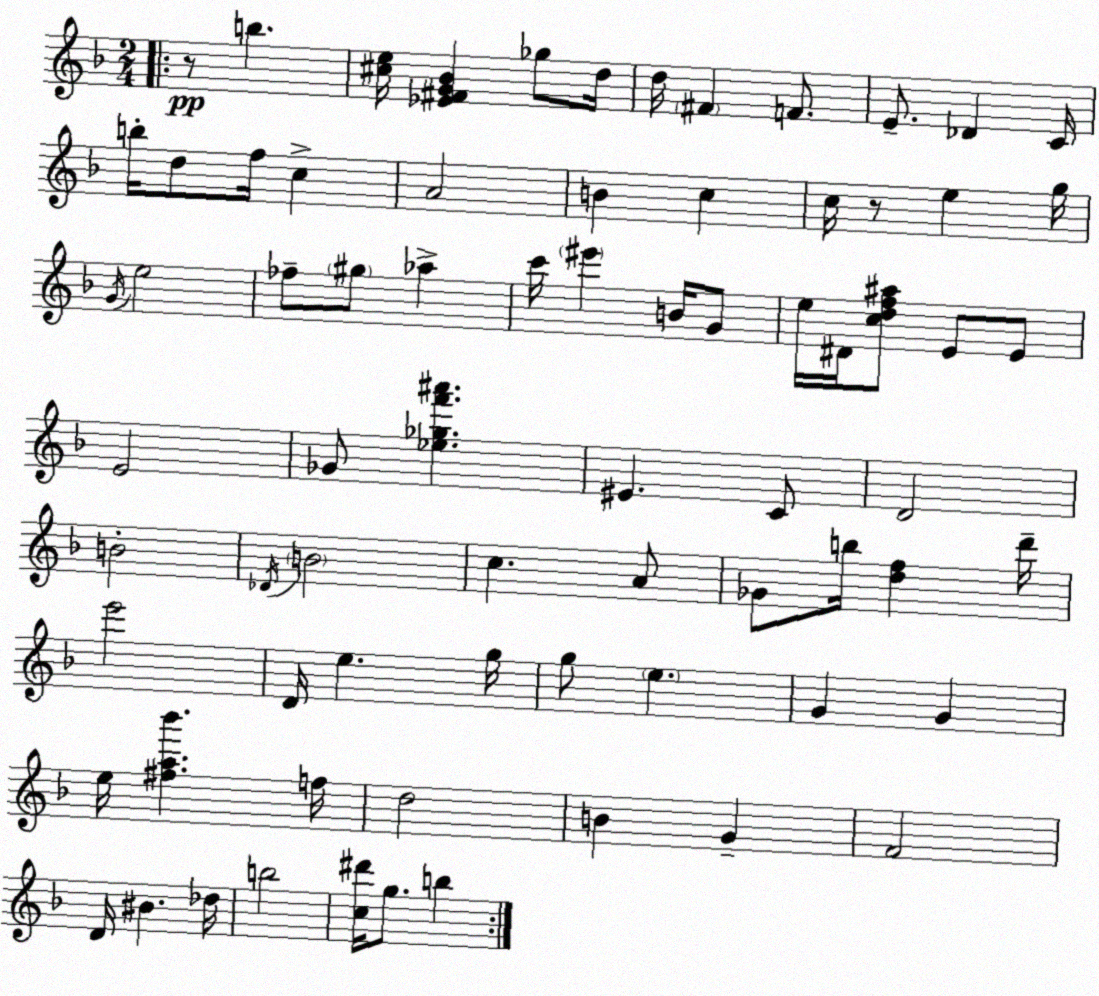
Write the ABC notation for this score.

X:1
T:
M:2/4
L:1/8
K:Dm
|: !pp!z =b3 | [^ce]/2 [_E^FGB]2 _g d/2 | d/2 ^F2 =F3/2 | !tenuto!E3/2 _D2 C/2 |
.=b/2 d f/2 !accent!c2 | A4 | =B2 c2 | c/2 z e2 g/2 |
{/G/2} e4 | !tenuto!_f ^g !accent!_a2 | c'/2 ^e'2 =B/2 G | e/2 ^D/2 [c=df^a] E E |
E4 | _G [_e_gf'^a']3 | ^E3 C | D4 |
.=B4 | {/_D/2} =B4 | c3 A | _G =b/2 [df]2 !tenuto!d'/2 |
e'4 | D/2 e3 g/2 | g e3 | G2 G2 |
e/2 [^fab']3 =f/2 | d4 | =B2 !tenuto!G2 | F4 |
D/2 ^B3 _d/2 | =b4 | [c^d']/2 g3/2 =b2 :|